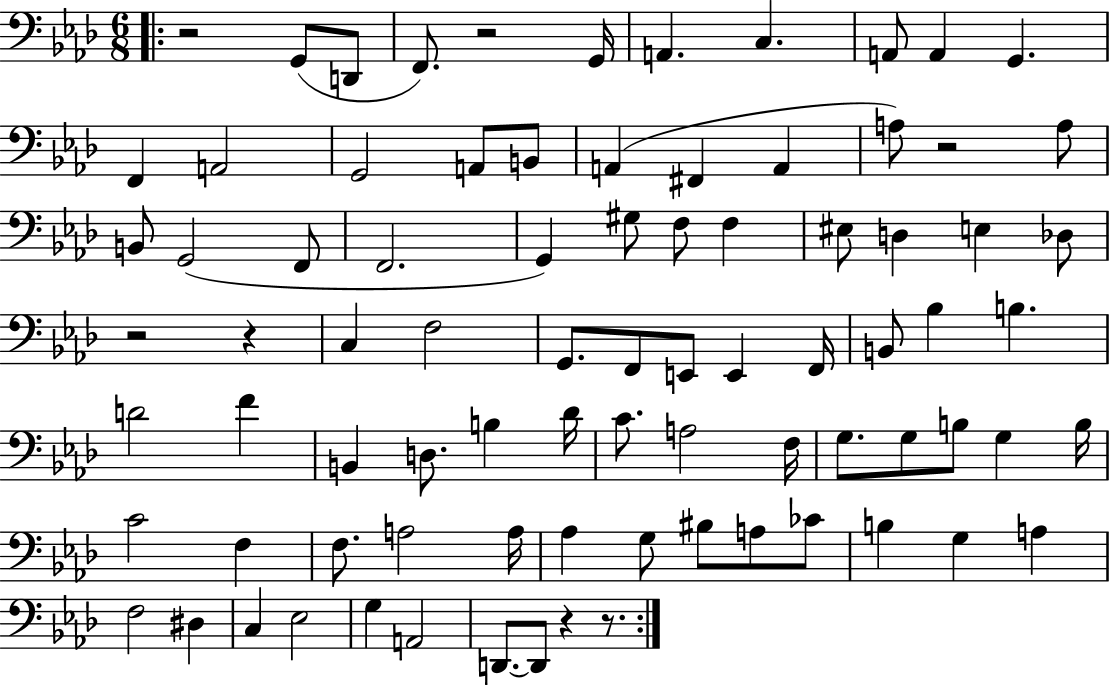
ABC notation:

X:1
T:
M:6/8
L:1/8
K:Ab clef=bass
|: z4 (G,, =D,, | F,,3/2) z4 G,,/2 | =A,,3 C,3 | =A,, =A,,2 G,,3 |
F,,2 =A,,4 | G,,4 =A,, =B,, | (=A,,2 ^F,,2 =A,,2 | =A,) z4 =A, |
=B,, (G,,4 F,, | F,,6 | G,,2) ^G, F, F,2 | ^E, =D,2 =E,2 _D, |
z4 z2 | C,2 F,4 | G,,3/2 F,, =E,, =E,,2 F,,/2 | =B,, _B,2 =B,3 |
=D4 F2 | =B,,2 =D,3/2 =B,2 _D/2 | C3/2 =A,4 F,/2 | G,3/2 G, =B, G,2 =B,/2 |
C4 F,2 | F,3/2 =A,4 =A,/2 | A,2 G, ^B, =A, _C | =B,2 G,2 =A,2 |
F,4 ^D,2 | C,2 E,4 | G,2 =A,,4 | =D,,3/2- =D,, z2 z3/2 :|